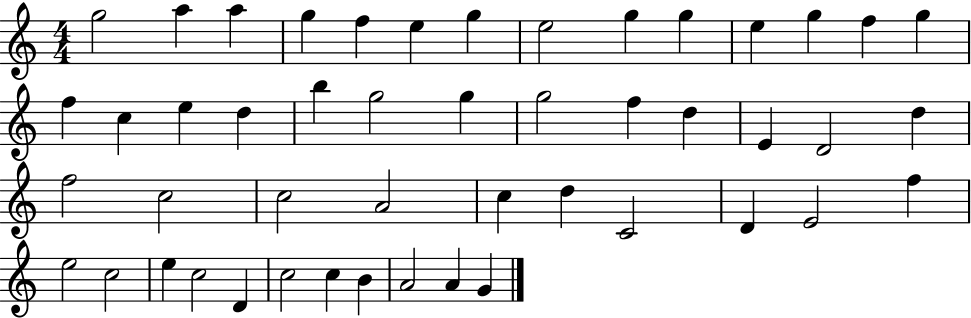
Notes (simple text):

G5/h A5/q A5/q G5/q F5/q E5/q G5/q E5/h G5/q G5/q E5/q G5/q F5/q G5/q F5/q C5/q E5/q D5/q B5/q G5/h G5/q G5/h F5/q D5/q E4/q D4/h D5/q F5/h C5/h C5/h A4/h C5/q D5/q C4/h D4/q E4/h F5/q E5/h C5/h E5/q C5/h D4/q C5/h C5/q B4/q A4/h A4/q G4/q